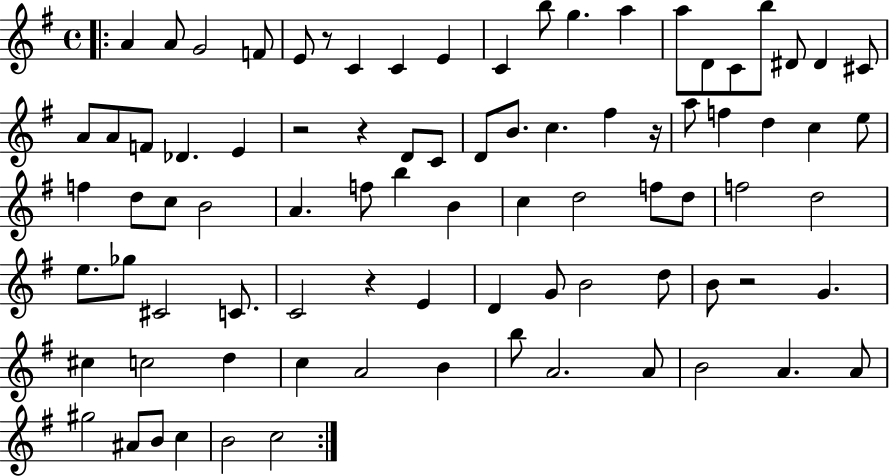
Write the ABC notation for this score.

X:1
T:
M:C
L:1/8
K:G
|: A2 A G4 =F | E z C2 C2 E2 | C2 b g3 a2 | a D C b ^D ^D2 ^C |
A A =F _D3 E2 | z4 z2 D C | D B3/2 c3 f2 z/2 | a =f2 d2 c2 e |
=f2 d c B4 | A3 =f b2 B2 | c2 d4 =f d | =f4 d4 |
e3/2 _g ^C4 =C3/2 | C4 z2 E2 | D2 G B4 d | B z4 G3 |
^c2 =c4 d2 | c2 A4 B2 | b A6 A | B4 A3 A |
^g4 ^A B c2 | B4 c4 :|